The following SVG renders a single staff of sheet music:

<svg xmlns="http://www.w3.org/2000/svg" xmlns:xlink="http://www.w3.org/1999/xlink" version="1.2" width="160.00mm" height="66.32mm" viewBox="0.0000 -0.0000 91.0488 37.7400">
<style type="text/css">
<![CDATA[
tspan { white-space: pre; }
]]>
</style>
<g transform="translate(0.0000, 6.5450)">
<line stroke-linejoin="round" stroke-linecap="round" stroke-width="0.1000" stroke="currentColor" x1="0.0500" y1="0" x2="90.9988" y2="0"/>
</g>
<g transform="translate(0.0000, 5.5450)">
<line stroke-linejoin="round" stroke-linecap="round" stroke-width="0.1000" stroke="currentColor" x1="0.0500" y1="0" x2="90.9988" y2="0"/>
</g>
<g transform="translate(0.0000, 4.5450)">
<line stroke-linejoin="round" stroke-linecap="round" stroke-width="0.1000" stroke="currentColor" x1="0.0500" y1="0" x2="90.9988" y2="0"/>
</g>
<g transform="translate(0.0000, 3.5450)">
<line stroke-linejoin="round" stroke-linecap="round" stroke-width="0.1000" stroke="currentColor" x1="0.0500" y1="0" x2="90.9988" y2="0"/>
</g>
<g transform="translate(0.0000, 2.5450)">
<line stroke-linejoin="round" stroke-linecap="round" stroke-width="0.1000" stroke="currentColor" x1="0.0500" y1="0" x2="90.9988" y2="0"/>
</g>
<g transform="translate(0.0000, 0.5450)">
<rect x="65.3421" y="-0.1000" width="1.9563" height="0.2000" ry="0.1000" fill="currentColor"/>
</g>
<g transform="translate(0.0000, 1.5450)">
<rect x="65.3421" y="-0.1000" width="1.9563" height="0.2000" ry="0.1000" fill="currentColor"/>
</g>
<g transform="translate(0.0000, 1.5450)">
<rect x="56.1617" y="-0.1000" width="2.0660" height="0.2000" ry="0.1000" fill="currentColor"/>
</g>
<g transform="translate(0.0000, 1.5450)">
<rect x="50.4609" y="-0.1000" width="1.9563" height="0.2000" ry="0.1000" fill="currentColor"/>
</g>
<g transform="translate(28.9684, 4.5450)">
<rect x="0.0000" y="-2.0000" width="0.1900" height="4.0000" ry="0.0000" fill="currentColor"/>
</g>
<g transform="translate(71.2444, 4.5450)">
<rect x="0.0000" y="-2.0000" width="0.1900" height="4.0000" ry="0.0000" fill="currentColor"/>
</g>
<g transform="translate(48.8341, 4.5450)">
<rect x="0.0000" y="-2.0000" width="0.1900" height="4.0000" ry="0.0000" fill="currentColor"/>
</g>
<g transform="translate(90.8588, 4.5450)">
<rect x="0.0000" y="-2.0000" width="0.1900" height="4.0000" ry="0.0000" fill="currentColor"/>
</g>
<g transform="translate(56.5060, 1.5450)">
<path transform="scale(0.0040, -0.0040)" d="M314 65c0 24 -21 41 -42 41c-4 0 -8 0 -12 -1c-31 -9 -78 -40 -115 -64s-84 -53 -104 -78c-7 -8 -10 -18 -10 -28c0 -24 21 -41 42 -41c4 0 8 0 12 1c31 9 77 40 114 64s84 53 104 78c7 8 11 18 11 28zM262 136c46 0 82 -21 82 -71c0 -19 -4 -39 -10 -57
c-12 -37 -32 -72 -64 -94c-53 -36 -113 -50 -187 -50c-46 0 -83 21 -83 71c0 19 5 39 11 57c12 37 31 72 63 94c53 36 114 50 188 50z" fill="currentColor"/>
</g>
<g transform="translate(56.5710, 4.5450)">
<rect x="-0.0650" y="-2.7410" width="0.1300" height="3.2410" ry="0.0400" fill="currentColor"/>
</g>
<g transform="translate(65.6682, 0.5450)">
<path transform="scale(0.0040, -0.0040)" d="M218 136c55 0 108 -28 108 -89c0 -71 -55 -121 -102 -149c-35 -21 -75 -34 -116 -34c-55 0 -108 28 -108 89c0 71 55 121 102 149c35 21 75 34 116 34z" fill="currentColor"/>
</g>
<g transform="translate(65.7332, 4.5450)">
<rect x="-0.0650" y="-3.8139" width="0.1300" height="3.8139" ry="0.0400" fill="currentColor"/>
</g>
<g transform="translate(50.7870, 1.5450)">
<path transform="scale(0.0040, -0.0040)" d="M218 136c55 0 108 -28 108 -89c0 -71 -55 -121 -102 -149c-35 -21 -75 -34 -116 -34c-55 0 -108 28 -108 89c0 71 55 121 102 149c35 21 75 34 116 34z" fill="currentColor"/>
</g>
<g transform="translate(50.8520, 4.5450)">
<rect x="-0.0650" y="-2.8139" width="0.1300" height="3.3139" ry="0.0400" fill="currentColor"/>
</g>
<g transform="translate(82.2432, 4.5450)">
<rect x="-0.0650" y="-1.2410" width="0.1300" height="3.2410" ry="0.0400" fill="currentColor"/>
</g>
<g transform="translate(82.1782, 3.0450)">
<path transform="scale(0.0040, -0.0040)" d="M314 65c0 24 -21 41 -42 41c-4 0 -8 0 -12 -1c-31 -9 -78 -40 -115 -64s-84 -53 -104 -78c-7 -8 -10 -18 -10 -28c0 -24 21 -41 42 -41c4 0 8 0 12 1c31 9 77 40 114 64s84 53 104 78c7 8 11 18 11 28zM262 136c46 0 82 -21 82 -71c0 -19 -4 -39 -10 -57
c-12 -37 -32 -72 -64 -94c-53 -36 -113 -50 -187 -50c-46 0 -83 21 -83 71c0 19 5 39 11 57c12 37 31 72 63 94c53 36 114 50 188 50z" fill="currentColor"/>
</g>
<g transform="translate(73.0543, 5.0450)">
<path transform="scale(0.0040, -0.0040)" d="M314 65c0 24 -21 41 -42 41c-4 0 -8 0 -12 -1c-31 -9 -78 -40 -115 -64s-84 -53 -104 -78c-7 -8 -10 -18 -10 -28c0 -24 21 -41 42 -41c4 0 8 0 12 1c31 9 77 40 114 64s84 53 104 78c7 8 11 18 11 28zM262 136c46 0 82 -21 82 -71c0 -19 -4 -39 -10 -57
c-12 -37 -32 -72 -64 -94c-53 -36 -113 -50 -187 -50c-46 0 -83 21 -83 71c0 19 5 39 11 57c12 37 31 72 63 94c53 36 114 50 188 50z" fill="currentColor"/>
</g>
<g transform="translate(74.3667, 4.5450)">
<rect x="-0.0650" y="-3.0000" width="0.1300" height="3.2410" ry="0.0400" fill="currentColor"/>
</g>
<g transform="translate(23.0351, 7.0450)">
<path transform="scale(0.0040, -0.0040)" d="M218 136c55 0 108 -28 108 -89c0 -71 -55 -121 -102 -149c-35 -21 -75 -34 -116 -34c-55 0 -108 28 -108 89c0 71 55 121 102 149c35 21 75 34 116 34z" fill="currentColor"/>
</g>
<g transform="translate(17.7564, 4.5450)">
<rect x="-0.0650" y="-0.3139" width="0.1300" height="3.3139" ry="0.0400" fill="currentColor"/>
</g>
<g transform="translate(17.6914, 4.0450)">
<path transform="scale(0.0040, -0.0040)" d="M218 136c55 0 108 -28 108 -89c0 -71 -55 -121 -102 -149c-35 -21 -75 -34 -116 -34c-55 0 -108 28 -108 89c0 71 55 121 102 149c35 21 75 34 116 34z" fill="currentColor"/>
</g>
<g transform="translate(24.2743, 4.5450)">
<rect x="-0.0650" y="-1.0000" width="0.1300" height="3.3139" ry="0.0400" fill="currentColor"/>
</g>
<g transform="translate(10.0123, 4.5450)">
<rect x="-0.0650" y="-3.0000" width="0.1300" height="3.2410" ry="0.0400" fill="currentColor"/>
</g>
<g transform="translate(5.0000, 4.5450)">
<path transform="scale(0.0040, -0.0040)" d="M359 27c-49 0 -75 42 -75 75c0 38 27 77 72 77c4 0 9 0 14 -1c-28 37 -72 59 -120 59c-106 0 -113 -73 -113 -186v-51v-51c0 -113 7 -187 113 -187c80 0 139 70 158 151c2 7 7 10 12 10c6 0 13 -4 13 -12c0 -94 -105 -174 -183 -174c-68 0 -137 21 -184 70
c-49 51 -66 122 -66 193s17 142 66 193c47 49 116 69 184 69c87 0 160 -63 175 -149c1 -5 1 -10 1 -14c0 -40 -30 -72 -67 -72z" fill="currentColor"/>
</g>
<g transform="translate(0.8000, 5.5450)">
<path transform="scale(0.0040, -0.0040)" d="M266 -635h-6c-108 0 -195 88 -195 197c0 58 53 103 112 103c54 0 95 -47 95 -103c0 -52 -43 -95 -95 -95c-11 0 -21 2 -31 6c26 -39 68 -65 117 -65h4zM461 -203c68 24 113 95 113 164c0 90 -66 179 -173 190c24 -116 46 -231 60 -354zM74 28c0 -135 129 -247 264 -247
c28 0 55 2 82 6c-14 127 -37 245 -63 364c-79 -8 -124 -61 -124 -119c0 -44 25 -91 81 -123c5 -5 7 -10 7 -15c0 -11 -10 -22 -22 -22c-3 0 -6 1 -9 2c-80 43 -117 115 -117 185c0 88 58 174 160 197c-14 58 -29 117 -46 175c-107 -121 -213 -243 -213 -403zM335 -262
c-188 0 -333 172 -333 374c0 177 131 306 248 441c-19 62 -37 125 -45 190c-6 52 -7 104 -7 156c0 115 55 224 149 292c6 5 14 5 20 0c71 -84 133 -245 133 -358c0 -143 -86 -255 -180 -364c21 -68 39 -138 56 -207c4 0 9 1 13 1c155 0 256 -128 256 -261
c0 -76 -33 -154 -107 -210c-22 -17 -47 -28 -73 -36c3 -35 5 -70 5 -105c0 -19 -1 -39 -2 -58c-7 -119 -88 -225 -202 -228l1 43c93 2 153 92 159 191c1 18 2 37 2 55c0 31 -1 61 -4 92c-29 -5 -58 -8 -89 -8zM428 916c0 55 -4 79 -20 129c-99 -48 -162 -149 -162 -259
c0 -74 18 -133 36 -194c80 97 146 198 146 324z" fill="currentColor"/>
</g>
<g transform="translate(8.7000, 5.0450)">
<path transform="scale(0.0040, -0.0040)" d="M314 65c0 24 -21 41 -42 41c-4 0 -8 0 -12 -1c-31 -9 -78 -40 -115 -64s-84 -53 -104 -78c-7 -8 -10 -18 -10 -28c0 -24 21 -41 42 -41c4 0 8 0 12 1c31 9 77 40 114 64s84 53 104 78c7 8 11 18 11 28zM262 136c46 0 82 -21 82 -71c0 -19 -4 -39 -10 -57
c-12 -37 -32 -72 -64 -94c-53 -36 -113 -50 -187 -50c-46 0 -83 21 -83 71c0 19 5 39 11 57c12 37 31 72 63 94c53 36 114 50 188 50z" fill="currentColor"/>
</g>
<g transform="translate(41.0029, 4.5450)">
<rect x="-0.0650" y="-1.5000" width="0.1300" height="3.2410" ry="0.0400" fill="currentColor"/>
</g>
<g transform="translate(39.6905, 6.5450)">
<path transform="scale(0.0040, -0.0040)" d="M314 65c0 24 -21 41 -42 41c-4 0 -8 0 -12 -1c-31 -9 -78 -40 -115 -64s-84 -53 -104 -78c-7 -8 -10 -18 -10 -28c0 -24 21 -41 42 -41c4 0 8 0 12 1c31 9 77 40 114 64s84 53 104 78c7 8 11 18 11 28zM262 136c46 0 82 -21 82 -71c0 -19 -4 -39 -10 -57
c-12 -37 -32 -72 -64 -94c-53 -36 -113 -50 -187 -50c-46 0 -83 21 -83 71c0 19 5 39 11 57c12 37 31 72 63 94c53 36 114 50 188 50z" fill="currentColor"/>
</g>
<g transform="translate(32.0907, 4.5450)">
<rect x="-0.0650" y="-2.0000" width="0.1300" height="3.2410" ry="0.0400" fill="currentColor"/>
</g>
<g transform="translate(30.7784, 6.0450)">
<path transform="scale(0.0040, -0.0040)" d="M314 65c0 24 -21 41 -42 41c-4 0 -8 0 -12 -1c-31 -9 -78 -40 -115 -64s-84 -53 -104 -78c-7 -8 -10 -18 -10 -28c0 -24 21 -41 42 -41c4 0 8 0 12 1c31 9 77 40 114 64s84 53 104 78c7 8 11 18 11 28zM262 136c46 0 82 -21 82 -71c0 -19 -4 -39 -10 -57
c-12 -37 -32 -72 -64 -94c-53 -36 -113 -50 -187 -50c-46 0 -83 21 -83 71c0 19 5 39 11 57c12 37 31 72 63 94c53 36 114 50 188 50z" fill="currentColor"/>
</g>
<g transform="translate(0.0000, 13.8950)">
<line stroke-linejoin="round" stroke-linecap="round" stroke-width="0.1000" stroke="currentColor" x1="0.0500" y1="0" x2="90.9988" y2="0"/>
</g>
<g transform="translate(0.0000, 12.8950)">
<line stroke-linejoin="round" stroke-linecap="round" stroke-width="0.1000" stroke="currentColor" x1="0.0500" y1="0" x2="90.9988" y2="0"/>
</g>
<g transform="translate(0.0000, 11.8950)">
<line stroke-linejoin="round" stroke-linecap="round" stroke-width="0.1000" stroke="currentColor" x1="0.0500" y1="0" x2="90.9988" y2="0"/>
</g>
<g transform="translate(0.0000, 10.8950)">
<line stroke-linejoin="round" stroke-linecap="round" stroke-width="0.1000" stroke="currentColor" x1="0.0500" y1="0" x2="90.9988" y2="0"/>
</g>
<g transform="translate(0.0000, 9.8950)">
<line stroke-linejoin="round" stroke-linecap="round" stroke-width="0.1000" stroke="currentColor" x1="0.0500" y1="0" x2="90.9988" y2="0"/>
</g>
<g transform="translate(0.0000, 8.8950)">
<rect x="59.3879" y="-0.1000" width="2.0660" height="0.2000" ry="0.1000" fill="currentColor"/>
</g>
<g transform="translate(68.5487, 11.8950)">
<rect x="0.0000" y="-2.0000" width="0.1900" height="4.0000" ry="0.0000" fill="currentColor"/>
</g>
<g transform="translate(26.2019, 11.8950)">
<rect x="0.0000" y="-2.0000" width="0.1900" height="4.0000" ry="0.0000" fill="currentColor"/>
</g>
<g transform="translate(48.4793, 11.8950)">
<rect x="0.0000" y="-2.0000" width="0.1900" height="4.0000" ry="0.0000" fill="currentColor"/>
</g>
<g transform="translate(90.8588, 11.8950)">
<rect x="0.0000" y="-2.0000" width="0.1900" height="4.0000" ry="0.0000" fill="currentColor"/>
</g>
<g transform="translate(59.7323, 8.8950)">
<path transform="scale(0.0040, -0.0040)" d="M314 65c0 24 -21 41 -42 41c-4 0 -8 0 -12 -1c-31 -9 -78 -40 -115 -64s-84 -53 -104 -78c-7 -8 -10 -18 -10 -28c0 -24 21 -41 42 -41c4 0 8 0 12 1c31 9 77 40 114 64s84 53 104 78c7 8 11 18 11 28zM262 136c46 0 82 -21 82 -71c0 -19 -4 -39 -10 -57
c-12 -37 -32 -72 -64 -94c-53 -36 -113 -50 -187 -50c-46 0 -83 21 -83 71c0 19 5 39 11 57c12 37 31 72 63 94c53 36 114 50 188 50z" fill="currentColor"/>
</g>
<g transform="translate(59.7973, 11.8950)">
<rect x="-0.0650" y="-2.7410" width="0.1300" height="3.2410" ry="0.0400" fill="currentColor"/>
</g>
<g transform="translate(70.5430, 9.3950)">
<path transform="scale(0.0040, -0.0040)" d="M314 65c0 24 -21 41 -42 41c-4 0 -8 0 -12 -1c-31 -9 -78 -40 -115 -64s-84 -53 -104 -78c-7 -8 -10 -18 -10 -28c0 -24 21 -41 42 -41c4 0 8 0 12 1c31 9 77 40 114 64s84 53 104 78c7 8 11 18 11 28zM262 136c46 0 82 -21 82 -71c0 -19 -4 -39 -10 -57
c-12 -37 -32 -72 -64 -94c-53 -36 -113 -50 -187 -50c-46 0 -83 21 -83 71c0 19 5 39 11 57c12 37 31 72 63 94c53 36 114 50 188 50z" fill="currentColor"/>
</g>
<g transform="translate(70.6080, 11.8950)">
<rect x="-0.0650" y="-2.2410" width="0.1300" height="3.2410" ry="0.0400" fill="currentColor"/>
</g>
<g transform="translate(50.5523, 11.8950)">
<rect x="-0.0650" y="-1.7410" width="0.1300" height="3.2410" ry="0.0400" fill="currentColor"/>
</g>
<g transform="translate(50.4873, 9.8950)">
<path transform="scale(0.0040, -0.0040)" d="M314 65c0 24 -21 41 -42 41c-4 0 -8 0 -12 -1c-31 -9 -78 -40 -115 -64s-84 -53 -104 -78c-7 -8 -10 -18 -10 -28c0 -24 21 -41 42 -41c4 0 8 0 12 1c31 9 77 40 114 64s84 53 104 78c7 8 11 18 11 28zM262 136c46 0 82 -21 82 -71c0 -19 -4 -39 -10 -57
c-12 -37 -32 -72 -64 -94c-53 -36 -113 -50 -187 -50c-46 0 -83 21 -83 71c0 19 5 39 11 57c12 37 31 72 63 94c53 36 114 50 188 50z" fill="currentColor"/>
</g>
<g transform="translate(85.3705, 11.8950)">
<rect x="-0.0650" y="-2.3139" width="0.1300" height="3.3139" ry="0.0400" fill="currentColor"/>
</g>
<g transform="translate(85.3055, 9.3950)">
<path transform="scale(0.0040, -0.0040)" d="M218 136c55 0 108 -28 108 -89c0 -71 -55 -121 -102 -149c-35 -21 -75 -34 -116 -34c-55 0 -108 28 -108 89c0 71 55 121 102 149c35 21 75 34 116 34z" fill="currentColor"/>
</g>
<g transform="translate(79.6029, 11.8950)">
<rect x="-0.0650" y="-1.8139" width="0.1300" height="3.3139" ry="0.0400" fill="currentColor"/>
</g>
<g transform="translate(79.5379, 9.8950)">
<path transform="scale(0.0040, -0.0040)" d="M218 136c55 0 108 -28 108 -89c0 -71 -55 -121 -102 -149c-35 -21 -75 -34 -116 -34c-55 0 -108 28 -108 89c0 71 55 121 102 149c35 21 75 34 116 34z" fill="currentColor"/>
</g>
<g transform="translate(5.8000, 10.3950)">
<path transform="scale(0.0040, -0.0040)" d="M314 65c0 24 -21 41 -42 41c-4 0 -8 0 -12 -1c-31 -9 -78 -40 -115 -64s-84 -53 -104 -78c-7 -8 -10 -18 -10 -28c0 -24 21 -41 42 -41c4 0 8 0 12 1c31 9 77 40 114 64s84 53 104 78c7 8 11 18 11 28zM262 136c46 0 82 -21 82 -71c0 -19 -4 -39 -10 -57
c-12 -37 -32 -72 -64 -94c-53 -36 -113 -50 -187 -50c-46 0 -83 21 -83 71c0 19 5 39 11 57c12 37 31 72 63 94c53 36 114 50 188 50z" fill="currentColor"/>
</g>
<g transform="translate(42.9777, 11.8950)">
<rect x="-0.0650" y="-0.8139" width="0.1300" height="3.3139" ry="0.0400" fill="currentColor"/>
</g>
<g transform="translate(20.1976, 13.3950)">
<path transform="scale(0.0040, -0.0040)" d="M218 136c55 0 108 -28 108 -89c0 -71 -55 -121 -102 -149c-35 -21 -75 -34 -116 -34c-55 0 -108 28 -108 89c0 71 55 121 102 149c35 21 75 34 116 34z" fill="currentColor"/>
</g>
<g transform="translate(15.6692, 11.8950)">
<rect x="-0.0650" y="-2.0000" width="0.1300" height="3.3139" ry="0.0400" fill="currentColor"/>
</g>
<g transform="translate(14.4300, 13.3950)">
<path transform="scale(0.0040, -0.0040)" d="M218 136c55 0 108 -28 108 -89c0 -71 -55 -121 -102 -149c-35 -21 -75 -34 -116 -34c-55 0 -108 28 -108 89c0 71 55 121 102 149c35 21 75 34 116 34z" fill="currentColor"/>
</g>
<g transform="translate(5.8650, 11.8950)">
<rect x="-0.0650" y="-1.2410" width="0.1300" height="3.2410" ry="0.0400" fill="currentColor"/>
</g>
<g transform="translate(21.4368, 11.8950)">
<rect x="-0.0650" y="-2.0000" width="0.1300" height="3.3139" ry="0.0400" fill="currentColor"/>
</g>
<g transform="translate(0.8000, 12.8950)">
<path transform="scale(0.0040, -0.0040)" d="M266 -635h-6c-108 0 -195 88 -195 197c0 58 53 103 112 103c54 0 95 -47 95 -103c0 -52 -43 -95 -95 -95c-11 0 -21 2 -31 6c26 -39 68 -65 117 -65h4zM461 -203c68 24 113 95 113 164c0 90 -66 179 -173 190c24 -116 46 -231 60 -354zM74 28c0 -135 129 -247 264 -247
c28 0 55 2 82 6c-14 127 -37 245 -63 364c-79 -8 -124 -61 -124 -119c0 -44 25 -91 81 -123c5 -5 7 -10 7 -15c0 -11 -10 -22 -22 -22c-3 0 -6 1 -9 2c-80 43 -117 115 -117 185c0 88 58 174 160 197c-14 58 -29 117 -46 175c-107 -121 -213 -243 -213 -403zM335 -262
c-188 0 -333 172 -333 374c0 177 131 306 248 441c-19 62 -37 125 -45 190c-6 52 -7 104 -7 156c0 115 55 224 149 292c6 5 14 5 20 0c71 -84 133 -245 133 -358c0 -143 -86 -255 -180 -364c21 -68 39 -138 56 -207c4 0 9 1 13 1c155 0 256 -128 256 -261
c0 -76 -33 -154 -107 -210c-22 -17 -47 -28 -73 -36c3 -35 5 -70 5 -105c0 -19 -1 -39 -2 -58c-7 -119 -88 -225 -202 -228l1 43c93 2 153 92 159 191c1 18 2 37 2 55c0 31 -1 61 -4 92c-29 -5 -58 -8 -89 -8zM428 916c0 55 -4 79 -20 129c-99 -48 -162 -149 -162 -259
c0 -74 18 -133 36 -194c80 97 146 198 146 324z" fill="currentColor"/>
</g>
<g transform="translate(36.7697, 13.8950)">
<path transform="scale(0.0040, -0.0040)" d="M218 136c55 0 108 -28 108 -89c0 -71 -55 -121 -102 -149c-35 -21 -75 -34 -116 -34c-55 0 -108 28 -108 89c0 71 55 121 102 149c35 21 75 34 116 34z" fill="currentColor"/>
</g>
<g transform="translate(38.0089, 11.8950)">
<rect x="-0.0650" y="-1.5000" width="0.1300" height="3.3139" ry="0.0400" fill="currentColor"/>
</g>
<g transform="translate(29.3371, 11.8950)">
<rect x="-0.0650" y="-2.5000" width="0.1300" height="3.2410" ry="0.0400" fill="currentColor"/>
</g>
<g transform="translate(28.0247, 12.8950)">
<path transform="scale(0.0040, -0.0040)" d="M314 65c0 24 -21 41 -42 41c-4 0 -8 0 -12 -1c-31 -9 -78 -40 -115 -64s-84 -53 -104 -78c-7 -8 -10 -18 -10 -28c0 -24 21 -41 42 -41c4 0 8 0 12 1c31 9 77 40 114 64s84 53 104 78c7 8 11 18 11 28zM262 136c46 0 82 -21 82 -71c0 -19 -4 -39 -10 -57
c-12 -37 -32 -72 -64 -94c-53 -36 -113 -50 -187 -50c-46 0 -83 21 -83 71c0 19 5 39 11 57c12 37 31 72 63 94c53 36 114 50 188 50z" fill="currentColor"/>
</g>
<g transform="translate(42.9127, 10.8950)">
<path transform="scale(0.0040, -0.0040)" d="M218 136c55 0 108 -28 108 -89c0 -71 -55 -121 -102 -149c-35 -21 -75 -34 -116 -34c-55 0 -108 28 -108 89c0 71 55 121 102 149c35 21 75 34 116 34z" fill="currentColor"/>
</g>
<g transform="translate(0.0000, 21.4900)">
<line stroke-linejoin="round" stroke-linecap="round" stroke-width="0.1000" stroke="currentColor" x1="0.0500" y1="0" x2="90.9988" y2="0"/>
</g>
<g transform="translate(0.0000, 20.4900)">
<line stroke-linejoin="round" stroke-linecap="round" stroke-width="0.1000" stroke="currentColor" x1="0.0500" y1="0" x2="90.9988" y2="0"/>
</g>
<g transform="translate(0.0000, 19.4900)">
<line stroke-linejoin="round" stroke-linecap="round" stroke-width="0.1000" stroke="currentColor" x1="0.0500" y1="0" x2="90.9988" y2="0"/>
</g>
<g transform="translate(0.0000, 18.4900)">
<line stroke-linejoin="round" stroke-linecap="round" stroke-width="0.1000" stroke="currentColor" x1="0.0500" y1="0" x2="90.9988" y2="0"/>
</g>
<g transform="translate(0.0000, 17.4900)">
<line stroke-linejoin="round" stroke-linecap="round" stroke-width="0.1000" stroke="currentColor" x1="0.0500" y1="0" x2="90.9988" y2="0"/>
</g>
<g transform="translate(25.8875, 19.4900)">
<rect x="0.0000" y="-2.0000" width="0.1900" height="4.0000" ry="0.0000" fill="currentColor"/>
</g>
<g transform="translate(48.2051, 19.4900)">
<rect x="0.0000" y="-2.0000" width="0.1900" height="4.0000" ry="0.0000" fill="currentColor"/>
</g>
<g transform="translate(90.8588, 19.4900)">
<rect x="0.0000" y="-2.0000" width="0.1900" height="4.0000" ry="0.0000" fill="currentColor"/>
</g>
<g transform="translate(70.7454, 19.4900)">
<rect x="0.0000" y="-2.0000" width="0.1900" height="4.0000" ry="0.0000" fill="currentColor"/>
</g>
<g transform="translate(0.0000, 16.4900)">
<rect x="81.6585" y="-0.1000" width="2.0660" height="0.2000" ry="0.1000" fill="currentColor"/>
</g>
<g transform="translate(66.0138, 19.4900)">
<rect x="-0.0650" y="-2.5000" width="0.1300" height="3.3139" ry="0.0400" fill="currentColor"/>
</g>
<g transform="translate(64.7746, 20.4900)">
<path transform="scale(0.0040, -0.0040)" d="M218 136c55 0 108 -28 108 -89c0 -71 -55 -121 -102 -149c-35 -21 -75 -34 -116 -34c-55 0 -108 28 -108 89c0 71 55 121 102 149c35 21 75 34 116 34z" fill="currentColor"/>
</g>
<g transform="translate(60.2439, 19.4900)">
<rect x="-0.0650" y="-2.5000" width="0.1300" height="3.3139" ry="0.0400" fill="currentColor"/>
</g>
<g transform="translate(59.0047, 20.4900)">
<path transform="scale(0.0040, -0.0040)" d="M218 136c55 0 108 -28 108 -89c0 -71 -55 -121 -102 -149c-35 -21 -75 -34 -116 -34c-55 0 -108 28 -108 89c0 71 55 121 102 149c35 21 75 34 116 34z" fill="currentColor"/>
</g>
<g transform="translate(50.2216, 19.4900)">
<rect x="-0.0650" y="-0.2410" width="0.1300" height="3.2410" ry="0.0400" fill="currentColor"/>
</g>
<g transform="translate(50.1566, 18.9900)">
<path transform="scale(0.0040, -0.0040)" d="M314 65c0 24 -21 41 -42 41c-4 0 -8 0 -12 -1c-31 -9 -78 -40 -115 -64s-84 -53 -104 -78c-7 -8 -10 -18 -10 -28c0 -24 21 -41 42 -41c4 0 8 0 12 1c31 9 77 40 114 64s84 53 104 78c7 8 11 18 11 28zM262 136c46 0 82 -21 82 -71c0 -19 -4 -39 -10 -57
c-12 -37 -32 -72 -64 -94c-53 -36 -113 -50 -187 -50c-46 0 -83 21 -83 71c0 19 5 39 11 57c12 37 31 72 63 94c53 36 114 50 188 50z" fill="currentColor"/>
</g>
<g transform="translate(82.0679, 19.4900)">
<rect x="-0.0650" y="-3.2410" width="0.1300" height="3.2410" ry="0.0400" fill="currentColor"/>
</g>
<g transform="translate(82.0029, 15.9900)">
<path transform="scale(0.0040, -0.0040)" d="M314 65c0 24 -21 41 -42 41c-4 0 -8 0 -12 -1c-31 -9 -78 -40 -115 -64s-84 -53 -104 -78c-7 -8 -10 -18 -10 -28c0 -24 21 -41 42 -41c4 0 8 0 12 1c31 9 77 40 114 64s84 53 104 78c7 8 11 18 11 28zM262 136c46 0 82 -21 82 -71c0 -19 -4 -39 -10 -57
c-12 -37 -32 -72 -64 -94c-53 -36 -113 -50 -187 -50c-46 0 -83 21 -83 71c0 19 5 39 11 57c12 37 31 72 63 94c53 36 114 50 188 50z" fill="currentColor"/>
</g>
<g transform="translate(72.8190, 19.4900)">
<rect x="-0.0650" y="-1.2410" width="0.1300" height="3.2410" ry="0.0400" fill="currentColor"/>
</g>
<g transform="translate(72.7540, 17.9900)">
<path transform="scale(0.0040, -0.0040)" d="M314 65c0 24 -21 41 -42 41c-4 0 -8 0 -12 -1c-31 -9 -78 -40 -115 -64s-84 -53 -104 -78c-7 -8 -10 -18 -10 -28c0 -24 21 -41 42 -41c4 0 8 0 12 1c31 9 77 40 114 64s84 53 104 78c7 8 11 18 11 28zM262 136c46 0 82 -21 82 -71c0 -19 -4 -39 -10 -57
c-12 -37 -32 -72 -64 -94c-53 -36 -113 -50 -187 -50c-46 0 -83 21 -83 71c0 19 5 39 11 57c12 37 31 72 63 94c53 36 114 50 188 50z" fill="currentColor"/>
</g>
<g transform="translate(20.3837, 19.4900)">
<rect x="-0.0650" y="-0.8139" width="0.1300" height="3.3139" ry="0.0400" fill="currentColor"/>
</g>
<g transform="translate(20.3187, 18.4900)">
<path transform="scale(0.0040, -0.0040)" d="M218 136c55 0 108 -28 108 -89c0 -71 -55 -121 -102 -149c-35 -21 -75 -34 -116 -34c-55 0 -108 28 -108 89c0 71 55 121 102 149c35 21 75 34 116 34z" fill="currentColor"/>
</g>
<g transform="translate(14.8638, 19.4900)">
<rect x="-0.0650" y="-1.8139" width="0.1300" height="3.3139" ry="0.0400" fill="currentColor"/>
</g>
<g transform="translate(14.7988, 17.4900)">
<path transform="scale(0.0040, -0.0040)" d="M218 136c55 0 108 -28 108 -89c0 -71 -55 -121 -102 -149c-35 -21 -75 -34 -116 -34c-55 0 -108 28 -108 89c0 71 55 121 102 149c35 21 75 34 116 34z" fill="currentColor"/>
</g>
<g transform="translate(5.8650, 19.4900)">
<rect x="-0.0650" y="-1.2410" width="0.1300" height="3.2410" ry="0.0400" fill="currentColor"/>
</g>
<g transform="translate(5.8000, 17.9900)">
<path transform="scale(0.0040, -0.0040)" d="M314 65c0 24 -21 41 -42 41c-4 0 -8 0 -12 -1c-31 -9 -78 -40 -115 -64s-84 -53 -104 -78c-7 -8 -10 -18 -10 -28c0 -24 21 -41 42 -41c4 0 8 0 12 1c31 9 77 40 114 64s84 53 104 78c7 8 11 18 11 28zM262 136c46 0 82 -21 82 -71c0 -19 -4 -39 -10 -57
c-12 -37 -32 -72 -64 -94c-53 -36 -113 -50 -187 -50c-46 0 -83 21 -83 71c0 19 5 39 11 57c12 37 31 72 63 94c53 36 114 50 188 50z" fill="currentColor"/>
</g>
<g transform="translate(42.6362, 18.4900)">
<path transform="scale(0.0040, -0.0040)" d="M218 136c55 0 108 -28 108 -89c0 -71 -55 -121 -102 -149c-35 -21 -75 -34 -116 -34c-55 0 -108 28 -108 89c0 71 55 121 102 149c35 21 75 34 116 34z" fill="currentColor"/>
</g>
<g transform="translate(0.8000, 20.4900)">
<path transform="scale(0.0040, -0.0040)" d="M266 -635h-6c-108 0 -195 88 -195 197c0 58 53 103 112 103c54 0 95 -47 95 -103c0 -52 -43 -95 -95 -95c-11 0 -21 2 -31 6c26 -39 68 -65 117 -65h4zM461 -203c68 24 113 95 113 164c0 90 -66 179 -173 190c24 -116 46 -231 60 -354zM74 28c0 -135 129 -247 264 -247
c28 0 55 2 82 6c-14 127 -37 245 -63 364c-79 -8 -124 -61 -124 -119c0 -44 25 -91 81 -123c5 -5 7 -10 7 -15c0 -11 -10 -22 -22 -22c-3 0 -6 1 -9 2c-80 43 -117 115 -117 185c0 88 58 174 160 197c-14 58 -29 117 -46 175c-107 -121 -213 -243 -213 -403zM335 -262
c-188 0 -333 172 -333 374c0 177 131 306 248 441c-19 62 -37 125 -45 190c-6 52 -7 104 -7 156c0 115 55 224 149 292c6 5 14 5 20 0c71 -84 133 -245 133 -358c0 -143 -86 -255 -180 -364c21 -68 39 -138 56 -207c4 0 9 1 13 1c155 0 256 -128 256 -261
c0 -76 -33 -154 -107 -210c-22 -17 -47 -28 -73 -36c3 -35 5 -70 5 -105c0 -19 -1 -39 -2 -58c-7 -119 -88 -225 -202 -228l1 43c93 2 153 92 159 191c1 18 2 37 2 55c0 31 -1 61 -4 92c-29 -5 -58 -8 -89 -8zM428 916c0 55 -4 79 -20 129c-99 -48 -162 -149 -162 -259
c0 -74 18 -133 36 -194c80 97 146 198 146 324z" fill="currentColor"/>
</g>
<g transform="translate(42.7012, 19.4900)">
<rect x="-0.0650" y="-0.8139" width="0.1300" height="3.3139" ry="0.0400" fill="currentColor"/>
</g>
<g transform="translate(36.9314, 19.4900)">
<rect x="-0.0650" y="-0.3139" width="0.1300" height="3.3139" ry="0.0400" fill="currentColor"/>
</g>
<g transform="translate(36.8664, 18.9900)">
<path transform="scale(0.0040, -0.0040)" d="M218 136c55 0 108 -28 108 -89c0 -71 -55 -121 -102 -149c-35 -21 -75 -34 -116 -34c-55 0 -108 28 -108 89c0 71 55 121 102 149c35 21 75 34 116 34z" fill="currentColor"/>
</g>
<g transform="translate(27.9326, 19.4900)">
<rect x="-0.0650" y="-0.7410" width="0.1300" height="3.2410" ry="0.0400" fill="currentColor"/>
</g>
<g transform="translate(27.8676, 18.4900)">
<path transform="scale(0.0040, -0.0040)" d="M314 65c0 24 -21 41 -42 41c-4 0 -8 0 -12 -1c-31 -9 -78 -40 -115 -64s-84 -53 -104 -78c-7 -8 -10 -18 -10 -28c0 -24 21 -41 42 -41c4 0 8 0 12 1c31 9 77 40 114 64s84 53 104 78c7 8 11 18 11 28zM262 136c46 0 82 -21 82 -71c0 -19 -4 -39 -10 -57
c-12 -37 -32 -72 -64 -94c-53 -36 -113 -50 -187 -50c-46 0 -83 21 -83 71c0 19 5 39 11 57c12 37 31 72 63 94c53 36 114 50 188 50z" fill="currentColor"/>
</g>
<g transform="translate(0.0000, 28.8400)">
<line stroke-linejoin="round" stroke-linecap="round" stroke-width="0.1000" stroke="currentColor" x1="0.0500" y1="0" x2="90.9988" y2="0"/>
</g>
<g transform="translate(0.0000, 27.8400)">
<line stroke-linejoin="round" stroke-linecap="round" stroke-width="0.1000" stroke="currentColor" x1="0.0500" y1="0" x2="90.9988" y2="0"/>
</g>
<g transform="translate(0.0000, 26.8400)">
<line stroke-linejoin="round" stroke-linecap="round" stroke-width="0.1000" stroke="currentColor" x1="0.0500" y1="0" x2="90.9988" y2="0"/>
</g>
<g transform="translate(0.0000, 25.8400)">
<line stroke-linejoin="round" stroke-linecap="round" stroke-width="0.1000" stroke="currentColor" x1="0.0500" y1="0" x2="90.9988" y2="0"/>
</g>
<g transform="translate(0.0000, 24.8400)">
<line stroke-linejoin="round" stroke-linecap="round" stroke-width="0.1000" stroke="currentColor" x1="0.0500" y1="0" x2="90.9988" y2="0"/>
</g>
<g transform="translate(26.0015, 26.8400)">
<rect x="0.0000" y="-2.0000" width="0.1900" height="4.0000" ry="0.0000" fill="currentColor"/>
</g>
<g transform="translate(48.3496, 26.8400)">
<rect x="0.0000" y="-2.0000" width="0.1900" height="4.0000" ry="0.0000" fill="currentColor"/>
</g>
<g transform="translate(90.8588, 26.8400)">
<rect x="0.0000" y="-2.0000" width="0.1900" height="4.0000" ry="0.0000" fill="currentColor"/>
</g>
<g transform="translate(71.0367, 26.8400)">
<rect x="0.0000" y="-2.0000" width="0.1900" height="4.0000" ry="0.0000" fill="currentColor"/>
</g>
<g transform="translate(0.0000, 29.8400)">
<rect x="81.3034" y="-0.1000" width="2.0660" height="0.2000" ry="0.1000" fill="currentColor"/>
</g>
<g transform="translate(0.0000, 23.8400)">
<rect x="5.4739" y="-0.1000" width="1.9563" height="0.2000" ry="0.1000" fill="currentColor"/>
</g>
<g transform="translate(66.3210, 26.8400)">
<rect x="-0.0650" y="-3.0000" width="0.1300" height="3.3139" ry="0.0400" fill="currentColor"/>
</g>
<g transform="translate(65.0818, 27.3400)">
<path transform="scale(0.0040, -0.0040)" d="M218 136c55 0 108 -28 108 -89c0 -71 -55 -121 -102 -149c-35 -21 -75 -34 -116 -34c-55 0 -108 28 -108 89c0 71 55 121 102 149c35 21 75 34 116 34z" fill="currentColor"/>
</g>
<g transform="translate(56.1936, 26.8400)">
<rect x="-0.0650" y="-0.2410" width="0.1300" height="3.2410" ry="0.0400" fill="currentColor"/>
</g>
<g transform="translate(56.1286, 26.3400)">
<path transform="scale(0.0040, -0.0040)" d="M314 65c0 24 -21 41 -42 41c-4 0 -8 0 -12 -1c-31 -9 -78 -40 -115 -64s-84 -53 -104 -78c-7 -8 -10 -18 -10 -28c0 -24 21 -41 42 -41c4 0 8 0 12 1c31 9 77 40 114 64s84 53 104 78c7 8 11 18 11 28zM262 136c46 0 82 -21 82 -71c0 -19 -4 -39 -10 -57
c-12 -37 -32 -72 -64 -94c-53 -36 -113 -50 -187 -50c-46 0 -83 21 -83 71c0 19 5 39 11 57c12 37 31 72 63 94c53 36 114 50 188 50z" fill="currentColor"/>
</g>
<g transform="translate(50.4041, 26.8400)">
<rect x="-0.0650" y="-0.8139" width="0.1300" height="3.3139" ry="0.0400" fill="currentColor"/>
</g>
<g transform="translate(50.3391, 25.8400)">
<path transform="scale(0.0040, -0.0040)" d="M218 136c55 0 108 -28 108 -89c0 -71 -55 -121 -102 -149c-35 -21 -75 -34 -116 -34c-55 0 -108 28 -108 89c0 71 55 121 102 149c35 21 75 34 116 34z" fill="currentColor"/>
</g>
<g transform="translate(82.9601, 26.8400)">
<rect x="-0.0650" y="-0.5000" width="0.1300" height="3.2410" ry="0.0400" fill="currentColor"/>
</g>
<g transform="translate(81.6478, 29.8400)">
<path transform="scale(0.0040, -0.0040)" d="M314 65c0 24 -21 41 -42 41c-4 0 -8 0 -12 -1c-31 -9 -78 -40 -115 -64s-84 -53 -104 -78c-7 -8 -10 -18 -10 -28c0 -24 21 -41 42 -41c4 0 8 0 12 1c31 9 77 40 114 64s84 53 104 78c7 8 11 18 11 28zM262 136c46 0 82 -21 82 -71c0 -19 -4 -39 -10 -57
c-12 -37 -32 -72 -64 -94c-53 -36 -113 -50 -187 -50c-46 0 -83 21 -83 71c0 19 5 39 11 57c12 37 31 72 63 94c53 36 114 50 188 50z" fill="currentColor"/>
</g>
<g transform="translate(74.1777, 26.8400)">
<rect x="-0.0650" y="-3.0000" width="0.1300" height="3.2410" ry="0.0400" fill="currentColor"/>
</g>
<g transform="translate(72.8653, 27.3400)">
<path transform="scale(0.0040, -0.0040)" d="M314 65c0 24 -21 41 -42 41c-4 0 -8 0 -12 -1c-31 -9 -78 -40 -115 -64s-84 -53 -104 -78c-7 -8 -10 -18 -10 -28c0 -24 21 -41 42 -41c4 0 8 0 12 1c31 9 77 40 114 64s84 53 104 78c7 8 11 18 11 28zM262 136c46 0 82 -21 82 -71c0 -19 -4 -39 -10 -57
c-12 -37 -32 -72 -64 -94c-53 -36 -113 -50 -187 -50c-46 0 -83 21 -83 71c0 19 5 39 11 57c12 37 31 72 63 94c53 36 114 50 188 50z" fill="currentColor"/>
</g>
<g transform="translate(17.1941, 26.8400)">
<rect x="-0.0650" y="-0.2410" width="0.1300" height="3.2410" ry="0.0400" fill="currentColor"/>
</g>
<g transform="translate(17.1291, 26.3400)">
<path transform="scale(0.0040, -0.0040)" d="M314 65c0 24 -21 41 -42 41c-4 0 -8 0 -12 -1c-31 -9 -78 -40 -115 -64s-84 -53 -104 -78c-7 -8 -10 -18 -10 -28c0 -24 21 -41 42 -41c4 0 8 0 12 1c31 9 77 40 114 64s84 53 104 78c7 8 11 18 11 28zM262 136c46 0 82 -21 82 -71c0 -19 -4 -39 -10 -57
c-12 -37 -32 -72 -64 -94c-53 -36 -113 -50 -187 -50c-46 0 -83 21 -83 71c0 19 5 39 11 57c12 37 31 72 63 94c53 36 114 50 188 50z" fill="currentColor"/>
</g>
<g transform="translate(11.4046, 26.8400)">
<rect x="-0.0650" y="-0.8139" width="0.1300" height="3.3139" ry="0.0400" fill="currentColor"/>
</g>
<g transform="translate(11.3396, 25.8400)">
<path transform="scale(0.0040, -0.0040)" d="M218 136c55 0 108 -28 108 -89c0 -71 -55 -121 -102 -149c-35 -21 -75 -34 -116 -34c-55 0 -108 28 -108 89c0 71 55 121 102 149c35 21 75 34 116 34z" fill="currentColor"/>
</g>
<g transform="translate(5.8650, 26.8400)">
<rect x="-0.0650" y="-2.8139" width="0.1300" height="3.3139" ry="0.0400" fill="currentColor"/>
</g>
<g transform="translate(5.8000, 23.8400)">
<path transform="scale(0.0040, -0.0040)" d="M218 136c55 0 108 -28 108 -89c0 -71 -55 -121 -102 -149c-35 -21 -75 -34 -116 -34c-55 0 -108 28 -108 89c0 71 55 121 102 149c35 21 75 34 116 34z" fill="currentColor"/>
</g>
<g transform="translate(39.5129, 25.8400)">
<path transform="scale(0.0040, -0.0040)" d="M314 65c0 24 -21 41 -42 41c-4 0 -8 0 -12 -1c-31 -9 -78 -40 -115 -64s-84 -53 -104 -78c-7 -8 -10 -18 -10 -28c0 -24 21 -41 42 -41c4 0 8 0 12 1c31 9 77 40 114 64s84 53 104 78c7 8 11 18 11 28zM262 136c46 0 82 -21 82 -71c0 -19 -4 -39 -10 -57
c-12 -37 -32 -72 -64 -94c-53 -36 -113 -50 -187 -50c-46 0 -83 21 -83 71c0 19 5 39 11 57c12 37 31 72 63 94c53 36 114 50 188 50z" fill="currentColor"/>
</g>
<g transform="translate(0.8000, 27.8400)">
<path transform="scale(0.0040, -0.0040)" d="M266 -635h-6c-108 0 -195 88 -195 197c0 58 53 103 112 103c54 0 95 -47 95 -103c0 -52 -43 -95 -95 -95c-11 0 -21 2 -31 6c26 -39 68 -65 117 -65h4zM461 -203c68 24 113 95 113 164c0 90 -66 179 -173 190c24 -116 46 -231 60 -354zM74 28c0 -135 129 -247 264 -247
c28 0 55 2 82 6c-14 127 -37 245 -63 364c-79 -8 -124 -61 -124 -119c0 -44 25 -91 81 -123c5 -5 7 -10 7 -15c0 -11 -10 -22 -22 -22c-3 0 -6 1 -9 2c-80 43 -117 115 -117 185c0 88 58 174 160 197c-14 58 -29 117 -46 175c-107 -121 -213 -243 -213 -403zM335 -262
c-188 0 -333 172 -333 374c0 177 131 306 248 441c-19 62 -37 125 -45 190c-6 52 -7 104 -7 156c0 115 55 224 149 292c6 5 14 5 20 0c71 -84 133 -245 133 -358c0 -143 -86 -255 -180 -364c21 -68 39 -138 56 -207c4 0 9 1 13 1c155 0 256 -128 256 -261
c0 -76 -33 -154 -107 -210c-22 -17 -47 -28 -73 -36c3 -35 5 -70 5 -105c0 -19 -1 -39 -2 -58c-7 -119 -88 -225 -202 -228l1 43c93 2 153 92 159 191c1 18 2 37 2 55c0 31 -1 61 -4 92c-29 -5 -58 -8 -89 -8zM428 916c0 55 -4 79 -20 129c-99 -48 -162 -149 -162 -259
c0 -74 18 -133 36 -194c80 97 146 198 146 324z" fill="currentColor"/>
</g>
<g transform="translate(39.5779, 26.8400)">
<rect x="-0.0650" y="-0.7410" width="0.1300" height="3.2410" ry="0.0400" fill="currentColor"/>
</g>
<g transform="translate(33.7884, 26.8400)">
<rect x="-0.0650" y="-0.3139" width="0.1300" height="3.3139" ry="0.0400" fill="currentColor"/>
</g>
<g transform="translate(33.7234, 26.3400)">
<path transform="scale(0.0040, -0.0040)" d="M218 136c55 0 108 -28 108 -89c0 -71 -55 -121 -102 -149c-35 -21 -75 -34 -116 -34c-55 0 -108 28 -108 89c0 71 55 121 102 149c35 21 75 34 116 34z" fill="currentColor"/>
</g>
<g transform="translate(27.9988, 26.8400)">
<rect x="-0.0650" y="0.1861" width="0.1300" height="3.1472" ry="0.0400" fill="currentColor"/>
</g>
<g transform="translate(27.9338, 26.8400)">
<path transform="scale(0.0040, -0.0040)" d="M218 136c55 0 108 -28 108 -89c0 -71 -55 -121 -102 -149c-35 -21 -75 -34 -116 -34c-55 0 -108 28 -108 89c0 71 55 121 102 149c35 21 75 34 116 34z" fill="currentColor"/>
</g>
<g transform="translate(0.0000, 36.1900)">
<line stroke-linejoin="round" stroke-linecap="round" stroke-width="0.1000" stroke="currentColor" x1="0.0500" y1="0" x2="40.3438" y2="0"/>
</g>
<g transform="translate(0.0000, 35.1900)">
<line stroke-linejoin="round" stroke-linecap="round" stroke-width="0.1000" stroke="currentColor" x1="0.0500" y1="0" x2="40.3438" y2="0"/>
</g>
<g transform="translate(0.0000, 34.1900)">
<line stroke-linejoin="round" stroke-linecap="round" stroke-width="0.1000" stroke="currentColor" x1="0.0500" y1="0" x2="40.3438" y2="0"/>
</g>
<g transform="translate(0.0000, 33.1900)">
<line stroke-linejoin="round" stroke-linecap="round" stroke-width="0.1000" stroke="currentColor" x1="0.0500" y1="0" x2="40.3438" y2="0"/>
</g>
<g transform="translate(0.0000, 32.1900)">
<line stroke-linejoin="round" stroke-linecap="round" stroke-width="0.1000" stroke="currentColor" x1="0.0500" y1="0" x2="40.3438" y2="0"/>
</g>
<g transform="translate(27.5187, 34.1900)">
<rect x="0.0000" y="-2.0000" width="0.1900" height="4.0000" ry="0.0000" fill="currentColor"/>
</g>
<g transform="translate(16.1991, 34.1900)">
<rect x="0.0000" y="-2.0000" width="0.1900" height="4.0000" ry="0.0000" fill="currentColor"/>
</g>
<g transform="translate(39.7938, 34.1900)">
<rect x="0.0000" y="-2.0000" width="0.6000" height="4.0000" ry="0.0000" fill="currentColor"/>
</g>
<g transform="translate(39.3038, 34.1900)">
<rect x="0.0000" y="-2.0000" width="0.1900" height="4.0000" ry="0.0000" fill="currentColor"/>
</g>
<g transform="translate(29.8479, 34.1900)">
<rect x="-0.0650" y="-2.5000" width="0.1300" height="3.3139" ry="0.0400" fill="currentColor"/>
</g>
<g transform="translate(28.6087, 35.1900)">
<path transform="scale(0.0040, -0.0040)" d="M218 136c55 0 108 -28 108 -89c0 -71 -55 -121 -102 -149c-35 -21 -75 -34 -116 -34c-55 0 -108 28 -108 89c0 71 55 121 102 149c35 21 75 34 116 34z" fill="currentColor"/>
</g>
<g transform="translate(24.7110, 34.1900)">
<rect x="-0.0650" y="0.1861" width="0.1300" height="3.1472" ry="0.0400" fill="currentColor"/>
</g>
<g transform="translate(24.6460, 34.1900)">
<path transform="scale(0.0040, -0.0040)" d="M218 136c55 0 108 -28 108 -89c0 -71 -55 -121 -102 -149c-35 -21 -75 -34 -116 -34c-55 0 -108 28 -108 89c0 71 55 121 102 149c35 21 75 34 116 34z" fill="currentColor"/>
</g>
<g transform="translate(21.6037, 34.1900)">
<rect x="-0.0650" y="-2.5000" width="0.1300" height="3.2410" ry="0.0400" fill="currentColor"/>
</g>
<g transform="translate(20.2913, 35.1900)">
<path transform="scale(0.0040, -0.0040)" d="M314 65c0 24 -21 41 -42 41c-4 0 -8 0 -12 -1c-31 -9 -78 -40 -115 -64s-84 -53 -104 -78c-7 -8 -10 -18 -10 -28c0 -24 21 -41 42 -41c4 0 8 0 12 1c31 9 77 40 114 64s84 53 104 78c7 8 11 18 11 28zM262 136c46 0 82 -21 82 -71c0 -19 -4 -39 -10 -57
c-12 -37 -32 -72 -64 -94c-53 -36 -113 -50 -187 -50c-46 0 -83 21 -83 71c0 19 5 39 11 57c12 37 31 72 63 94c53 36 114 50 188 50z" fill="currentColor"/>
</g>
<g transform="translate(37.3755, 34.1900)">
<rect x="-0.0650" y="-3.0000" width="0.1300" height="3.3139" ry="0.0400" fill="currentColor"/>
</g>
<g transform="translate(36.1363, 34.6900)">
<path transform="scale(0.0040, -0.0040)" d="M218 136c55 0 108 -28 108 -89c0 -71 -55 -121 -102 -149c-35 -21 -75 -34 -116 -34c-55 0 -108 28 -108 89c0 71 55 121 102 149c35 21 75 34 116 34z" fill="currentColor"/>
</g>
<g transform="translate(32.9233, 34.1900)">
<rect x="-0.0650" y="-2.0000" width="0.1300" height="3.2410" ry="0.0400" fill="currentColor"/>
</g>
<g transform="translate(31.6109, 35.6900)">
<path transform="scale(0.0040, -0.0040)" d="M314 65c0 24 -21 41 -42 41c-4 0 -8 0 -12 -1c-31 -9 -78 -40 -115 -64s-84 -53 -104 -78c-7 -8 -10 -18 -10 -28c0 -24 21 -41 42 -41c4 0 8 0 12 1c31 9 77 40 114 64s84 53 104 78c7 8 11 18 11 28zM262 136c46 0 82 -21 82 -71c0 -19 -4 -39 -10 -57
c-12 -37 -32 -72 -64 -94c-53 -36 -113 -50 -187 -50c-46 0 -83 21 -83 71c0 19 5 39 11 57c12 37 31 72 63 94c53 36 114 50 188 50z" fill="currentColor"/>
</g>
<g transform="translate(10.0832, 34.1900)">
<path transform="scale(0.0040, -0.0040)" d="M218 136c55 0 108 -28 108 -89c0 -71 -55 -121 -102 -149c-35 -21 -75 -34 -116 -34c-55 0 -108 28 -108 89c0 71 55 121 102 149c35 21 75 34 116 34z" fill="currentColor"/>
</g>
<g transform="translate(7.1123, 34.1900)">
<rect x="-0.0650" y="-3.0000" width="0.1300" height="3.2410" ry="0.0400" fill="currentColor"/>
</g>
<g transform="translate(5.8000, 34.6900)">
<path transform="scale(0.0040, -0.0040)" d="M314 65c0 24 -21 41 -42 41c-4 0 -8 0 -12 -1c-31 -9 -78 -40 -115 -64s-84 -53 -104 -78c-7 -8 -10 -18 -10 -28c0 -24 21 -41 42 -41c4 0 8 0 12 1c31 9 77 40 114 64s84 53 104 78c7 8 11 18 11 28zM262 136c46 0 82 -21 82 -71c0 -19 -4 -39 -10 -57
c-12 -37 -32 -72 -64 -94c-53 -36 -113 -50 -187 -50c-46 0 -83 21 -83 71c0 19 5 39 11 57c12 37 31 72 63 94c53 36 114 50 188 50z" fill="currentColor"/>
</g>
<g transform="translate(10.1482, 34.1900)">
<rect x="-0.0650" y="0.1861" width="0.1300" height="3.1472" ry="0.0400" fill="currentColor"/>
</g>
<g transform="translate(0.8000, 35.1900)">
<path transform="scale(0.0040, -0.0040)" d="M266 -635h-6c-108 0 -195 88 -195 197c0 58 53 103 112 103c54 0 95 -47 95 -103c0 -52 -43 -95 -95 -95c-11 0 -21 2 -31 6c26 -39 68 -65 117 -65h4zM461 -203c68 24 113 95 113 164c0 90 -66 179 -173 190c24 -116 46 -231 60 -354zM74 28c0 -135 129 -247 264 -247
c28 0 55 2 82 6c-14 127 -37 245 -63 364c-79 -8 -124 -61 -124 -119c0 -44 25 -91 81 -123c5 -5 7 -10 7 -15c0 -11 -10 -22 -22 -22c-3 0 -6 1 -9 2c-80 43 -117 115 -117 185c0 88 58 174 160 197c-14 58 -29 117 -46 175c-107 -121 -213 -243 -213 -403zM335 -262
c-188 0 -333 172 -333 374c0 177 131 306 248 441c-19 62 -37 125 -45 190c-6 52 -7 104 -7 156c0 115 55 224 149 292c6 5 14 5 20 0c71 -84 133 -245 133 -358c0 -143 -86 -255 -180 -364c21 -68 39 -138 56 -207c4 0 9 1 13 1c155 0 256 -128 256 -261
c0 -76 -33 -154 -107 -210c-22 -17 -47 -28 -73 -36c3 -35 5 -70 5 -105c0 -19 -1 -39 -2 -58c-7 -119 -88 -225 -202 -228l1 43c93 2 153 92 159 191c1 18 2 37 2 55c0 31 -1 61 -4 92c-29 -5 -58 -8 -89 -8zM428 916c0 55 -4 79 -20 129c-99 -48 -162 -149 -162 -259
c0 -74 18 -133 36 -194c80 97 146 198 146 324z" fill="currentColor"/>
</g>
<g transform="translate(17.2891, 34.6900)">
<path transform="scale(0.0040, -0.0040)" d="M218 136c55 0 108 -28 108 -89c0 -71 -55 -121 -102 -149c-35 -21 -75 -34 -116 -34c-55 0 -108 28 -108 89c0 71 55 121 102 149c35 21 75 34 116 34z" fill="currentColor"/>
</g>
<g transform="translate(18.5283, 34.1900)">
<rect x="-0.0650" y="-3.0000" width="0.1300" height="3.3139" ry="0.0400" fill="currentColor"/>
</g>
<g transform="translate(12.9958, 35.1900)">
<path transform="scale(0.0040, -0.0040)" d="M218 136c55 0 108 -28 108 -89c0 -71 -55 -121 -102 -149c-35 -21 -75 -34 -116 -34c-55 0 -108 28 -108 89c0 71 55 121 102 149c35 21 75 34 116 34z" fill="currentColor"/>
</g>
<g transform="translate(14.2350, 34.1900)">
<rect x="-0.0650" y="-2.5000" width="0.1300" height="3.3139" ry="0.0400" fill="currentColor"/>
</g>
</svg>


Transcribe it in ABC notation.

X:1
T:
M:C
L:1/8
K:C
A4 c2 D2 | F4 E4 | a2 a4 c'2 | A4 e4 |
e4 F2 F2 | G4 E2 d2 | f4 a4 | g4 f2 g2 |
e4 f2 d2 | d4 c2 d2 | c4 G2 G2 | e4 b4 |
a2 d2 c4 | B2 c2 d4 | d2 c4 A2 | A4 C4 |
A4 B2 G2 | A2 G4 B2 | G2 F4 A2 |]